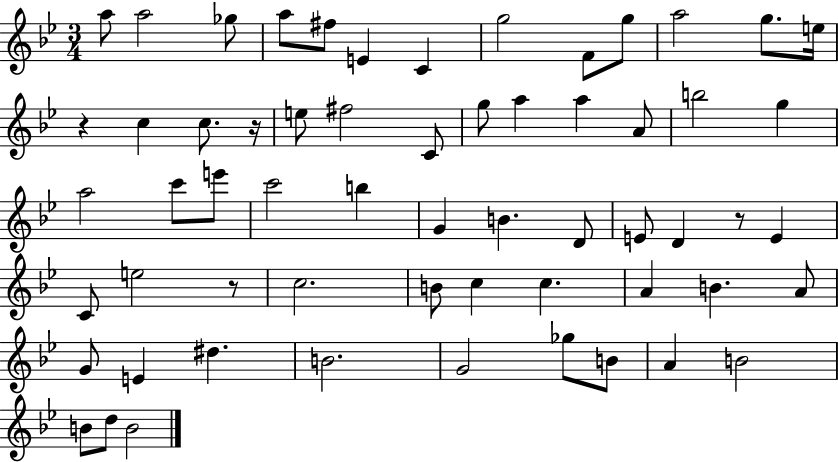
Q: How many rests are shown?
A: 4